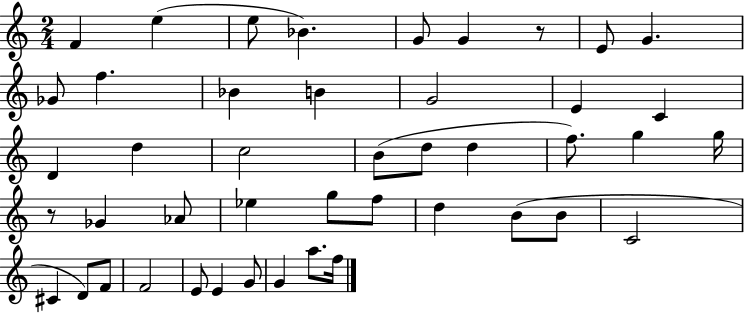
F4/q E5/q E5/e Bb4/q. G4/e G4/q R/e E4/e G4/q. Gb4/e F5/q. Bb4/q B4/q G4/h E4/q C4/q D4/q D5/q C5/h B4/e D5/e D5/q F5/e. G5/q G5/s R/e Gb4/q Ab4/e Eb5/q G5/e F5/e D5/q B4/e B4/e C4/h C#4/q D4/e F4/e F4/h E4/e E4/q G4/e G4/q A5/e. F5/s